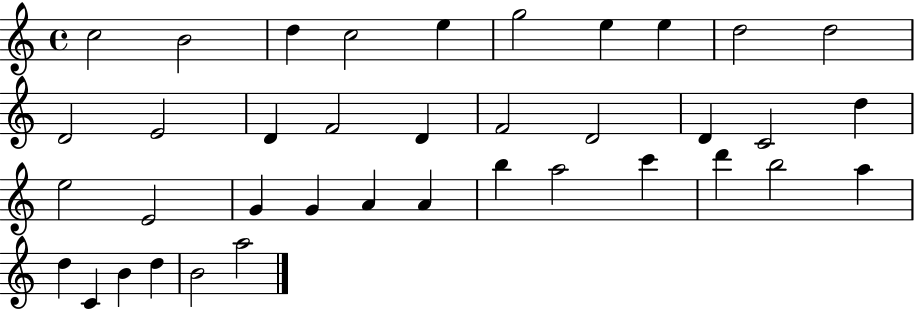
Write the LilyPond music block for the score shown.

{
  \clef treble
  \time 4/4
  \defaultTimeSignature
  \key c \major
  c''2 b'2 | d''4 c''2 e''4 | g''2 e''4 e''4 | d''2 d''2 | \break d'2 e'2 | d'4 f'2 d'4 | f'2 d'2 | d'4 c'2 d''4 | \break e''2 e'2 | g'4 g'4 a'4 a'4 | b''4 a''2 c'''4 | d'''4 b''2 a''4 | \break d''4 c'4 b'4 d''4 | b'2 a''2 | \bar "|."
}